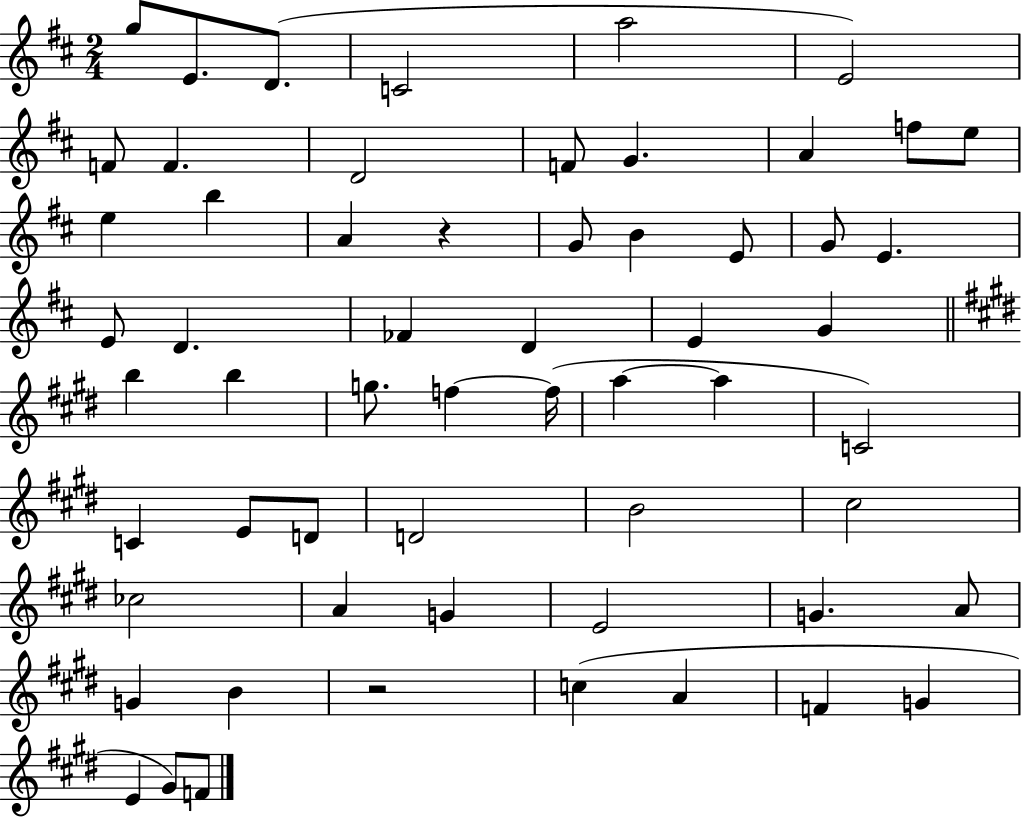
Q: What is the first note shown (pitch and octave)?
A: G5